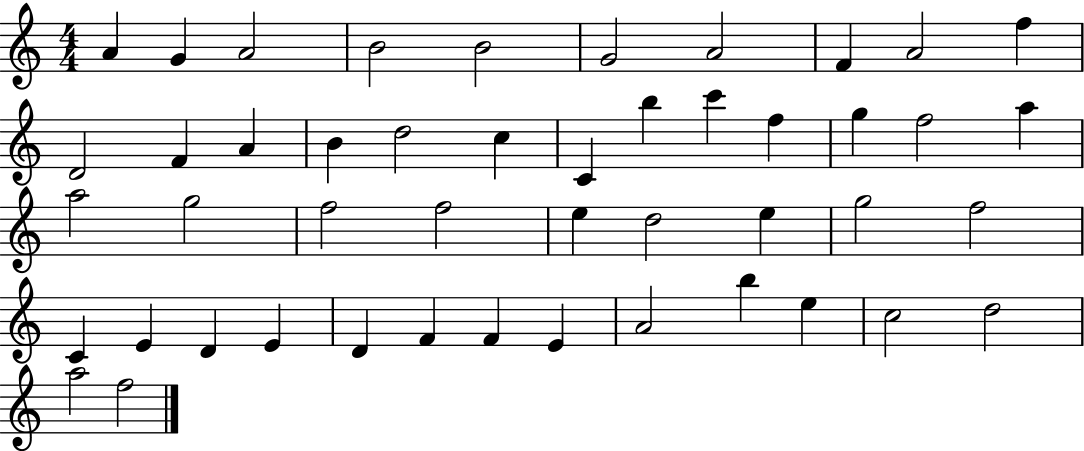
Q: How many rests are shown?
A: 0